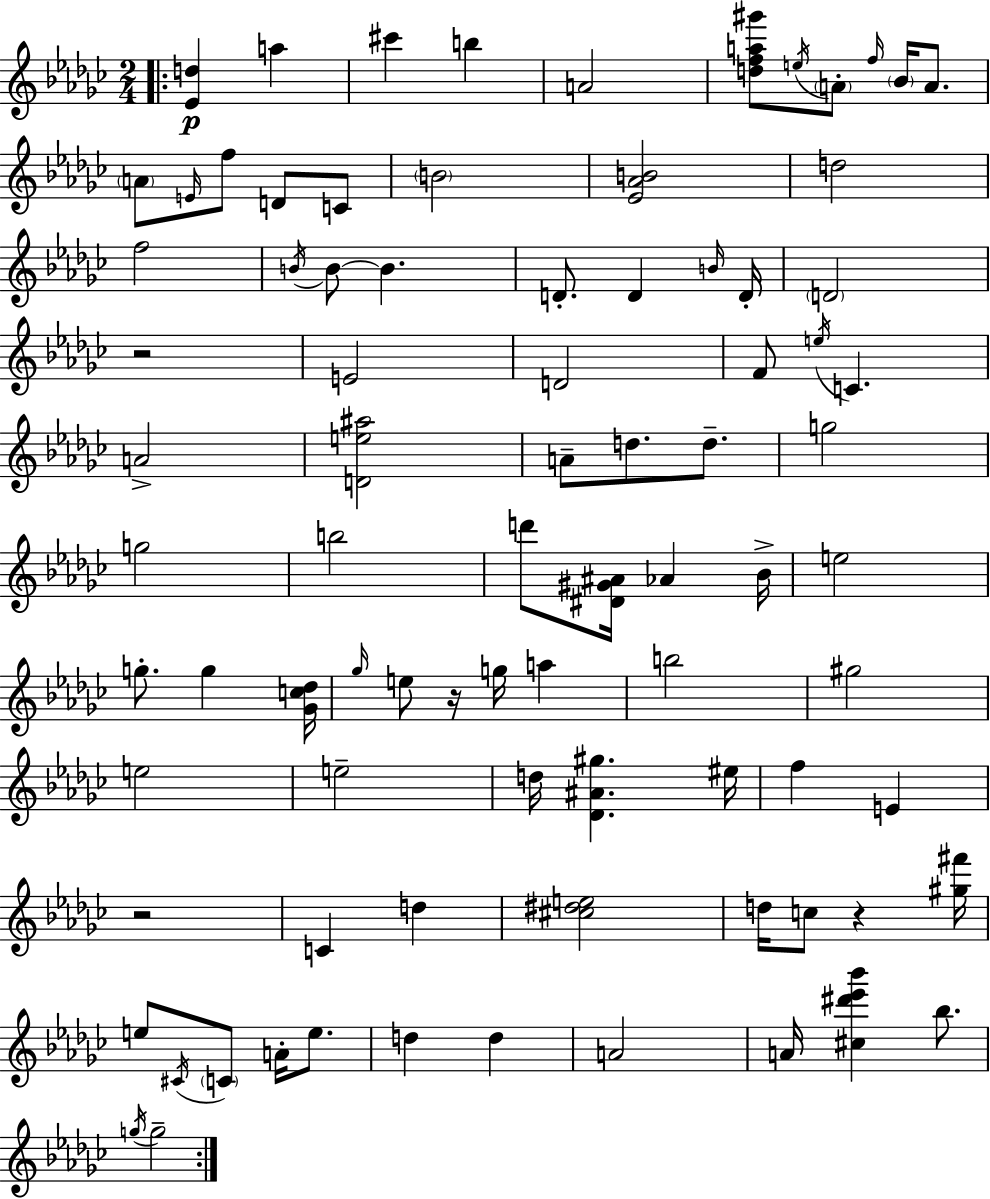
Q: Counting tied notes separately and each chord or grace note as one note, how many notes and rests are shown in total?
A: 85